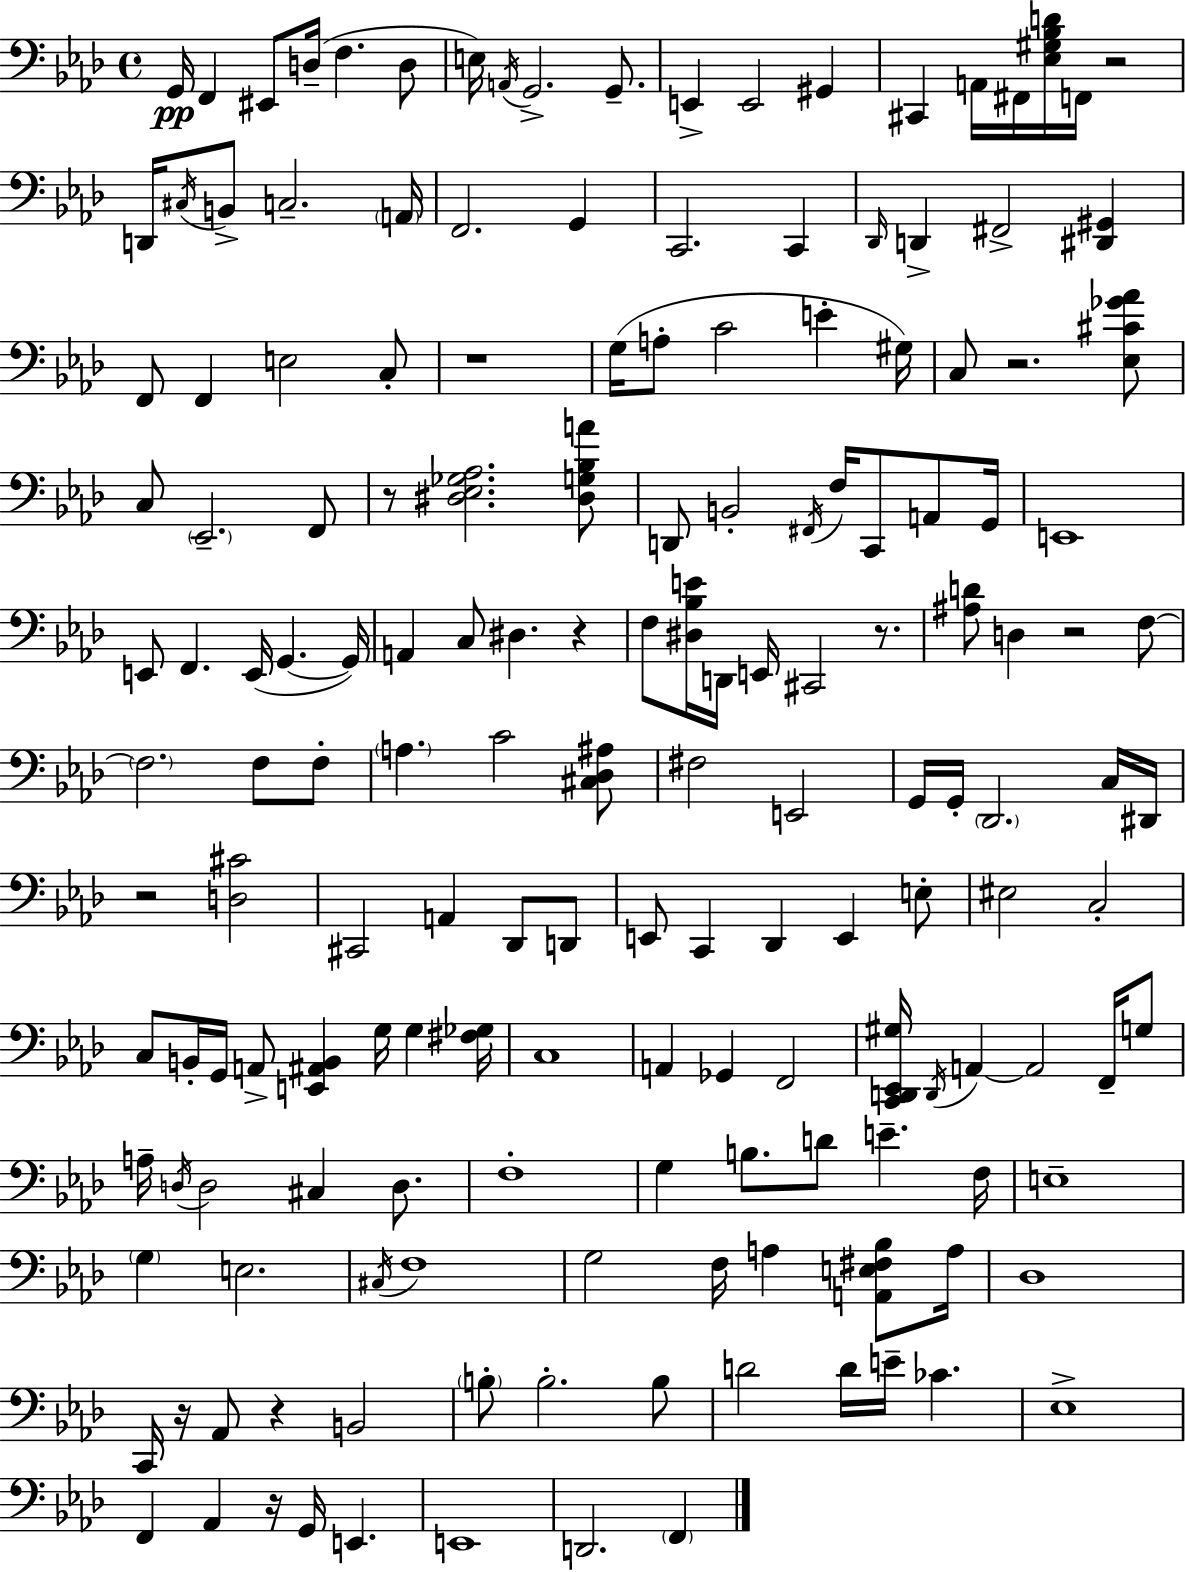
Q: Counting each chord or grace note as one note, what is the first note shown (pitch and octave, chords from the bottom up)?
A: G2